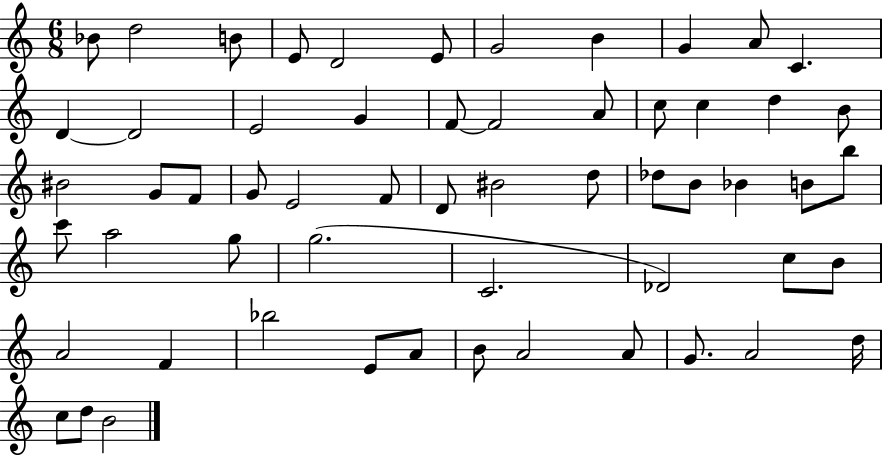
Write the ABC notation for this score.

X:1
T:
M:6/8
L:1/8
K:C
_B d4 =B | E D4 E | G4 B2 | G2 A C3 |
D2- D4 | E4 G2 | F- F4 A | c c2 d2 B |
^B4 G F | G E4 F | D ^B4 d | _d B _B2 =B =b |
c' a4 g | (g6 | C6 | _D4) c B |
A4 F2 | _b4 E A | B A4 A | G3/2 A4 d/2 |
c d B4 |]